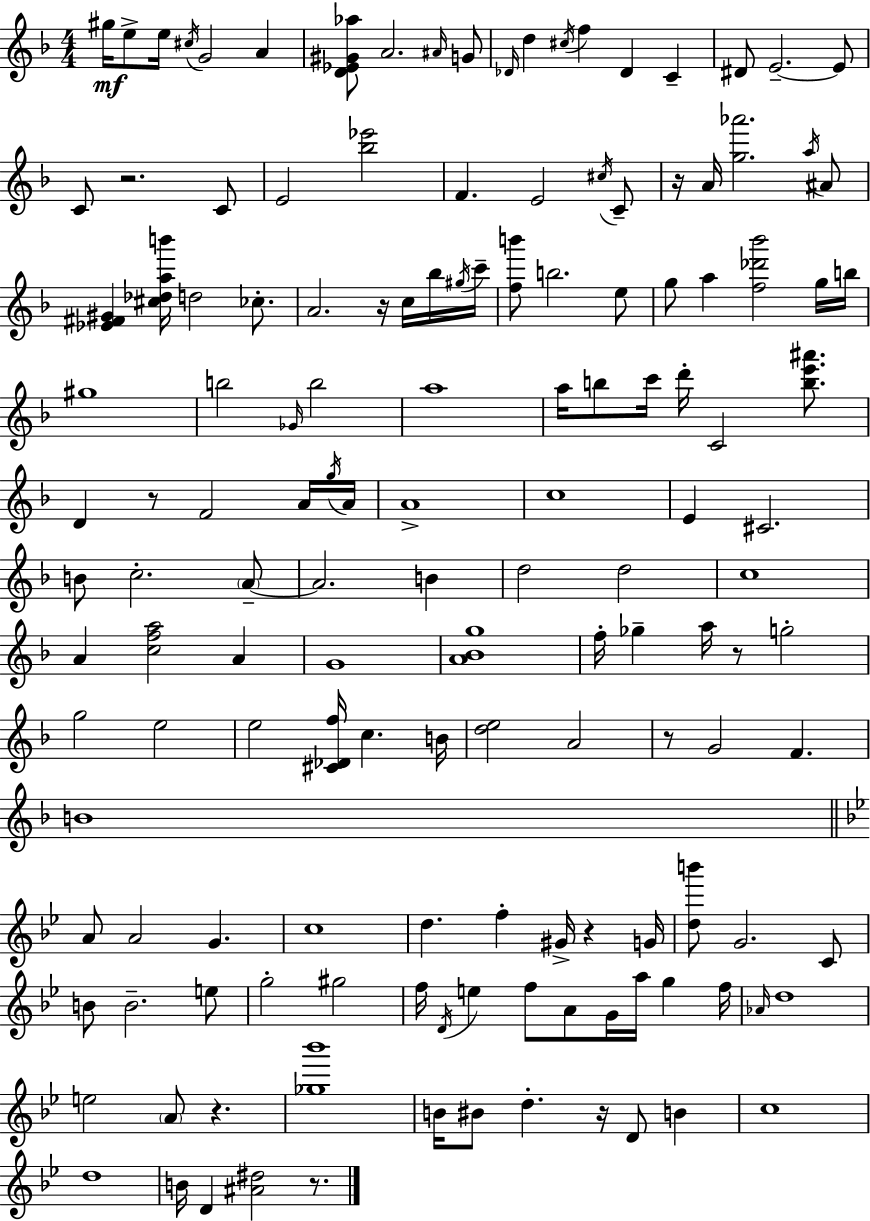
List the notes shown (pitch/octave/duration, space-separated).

G#5/s E5/e E5/s {C#5/s} G4/h A4/q [D4,Eb4,G#4,Ab5]/e A4/h. {A#4/s} G4/e {Db4/s} D5/q {C#5/s} F5/q Db4/q C4/q D#4/e E4/h. E4/e C4/e R/h. C4/e E4/h [Bb5,Eb6]/h F4/q. E4/h {C#5/s} C4/e R/s A4/s [G5,Ab6]/h. {A5/s} A#4/e [Eb4,F#4,G#4]/q [C#5,Db5,A5,B6]/s D5/h Cb5/e. A4/h. R/s C5/s Bb5/s {G#5/s} C6/s [F5,B6]/e B5/h. E5/e G5/e A5/q [F5,Db6,Bb6]/h G5/s B5/s G#5/w B5/h {Gb4/s} B5/h A5/w A5/s B5/e C6/s D6/s C4/h [B5,E6,A#6]/e. D4/q R/e F4/h A4/s {G5/s} A4/s A4/w C5/w E4/q C#4/h. B4/e C5/h. A4/e A4/h. B4/q D5/h D5/h C5/w A4/q [C5,F5,A5]/h A4/q G4/w [A4,Bb4,G5]/w F5/s Gb5/q A5/s R/e G5/h G5/h E5/h E5/h [C#4,Db4,F5]/s C5/q. B4/s [D5,E5]/h A4/h R/e G4/h F4/q. B4/w A4/e A4/h G4/q. C5/w D5/q. F5/q G#4/s R/q G4/s [D5,B6]/e G4/h. C4/e B4/e B4/h. E5/e G5/h G#5/h F5/s {D4/s} E5/q F5/e A4/e G4/s A5/s G5/q F5/s {Ab4/s} D5/w E5/h A4/e R/q. [Gb5,Bb6]/w B4/s B#4/e D5/q. R/s D4/e B4/q C5/w D5/w B4/s D4/q [A#4,D#5]/h R/e.